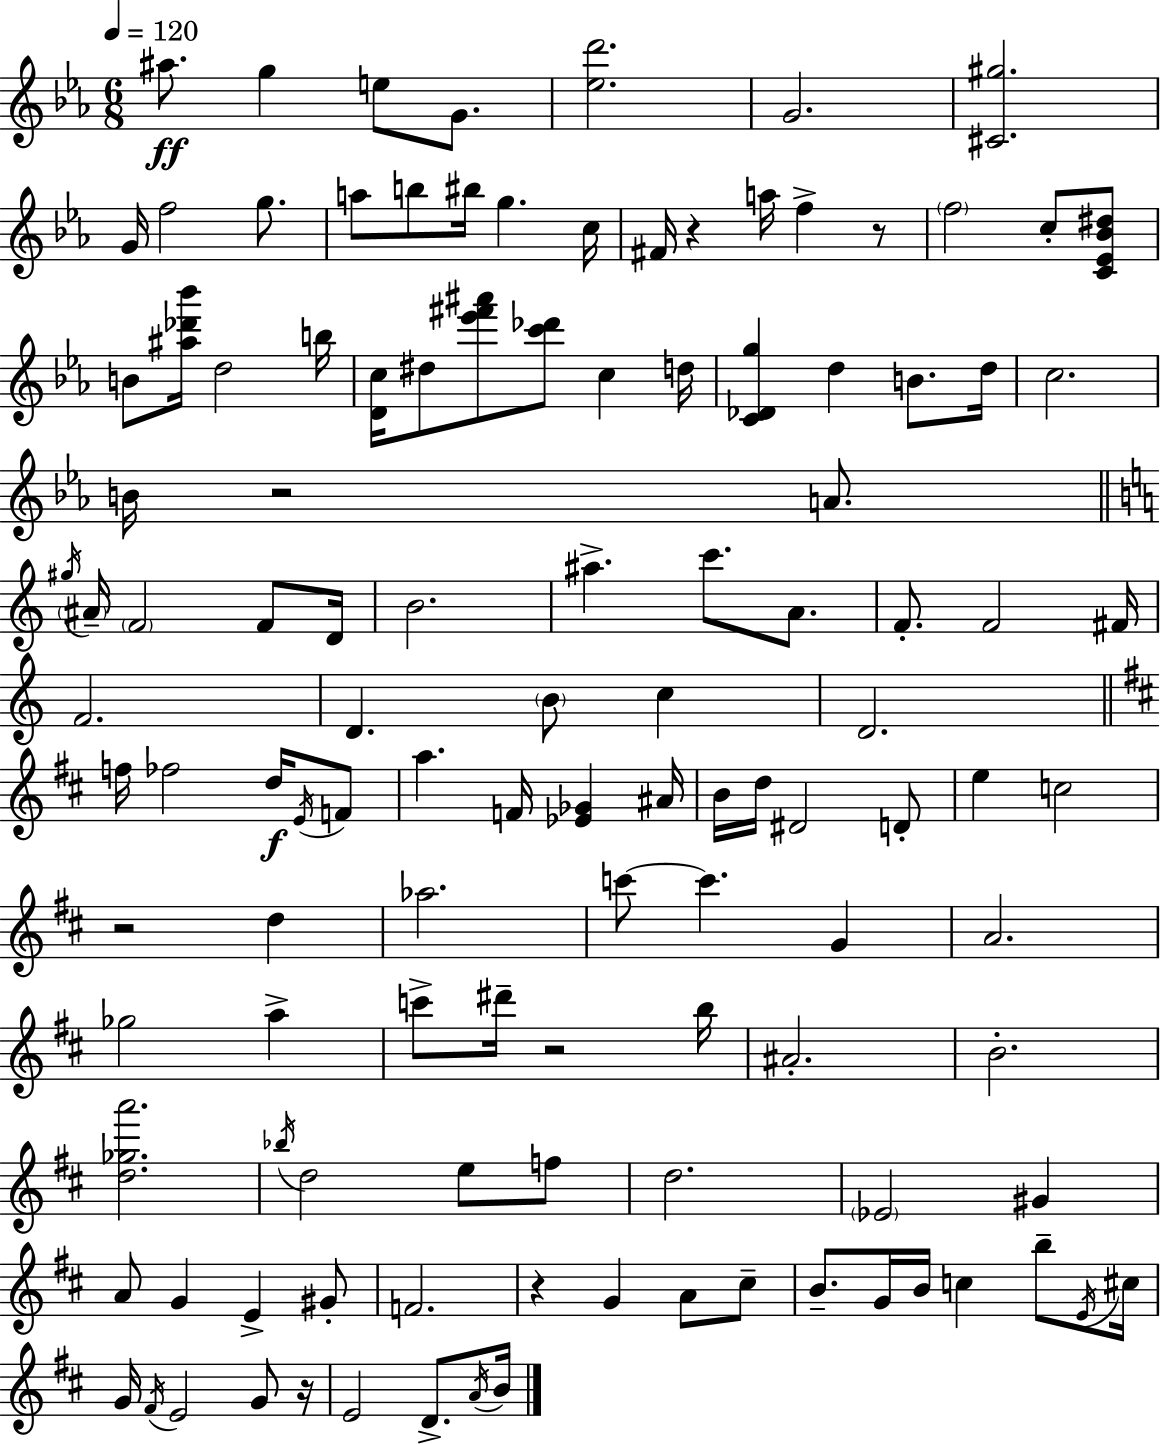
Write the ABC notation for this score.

X:1
T:
M:6/8
L:1/8
Q:1/4=120
K:Eb
!ff!^a3/2 g2 =e G3/2 | [ed']6 | G6 | [^C^g]6 |
G/2 f4 g3/2 | =a =b ^b/2 g3 c/2 | ^F/2 z2 =a/2 !accent!=f2 z | f4 .c [CEB^d] |
=B [^a_d'_b']/2 =d4 =b/2 | [Dc]/2 ^d [e'^f'^a'] [c'_d'] c2 =d/2 | [C_Dg]2 =d2 =B3/2 =d/2 | c6 |
=B/2 z4 =A3/2 ||
K:Am
{/^g/2} !tenuto!^A/2 F4 F D/2 | B6 | !accent!^a3 c'3/2 =A3/2 | .F3/2 F4 ^F/2 |
F6 | D3 B c2 | D6 ||
K:Bm
=f/2 _f4 !f!d/2 {/E/2} =F | a3 =F/2 [_E_G]2 ^A/2 | B/2 d/2 ^D4 .=D | e2 =c4 |
z4 d2 | _a6 | =c'- =c'3 G2 | A6 |
_g4 !accent!a2 | !accent!=c' !tenuto!^d'/2 z4 b/2 | .^A6 | .B6 |
[d_ga']6 | {/_b/2} d4 e =f | d6 | _E4 ^G2 |
A G2 !accent!E2 .^G | =F6 | z2 G2 A !tenuto!c | !tenuto!B3/2 G/2 B/2 =c2 !tenuto!b {/E/2} ^c/2 |
G/2 {/F/2} E4 G z/2 | E4 !accent!D3/2 {/A/2} B/2 |]